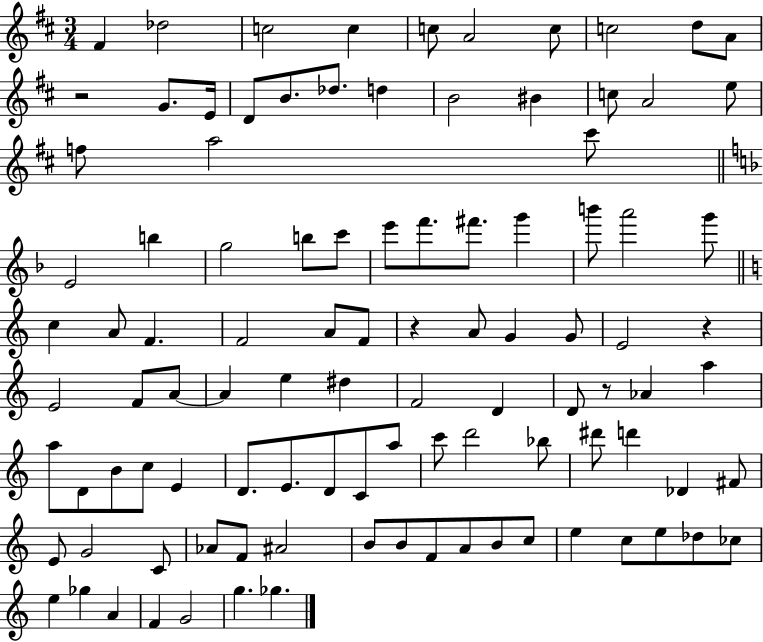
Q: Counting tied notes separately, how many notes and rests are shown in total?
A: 102